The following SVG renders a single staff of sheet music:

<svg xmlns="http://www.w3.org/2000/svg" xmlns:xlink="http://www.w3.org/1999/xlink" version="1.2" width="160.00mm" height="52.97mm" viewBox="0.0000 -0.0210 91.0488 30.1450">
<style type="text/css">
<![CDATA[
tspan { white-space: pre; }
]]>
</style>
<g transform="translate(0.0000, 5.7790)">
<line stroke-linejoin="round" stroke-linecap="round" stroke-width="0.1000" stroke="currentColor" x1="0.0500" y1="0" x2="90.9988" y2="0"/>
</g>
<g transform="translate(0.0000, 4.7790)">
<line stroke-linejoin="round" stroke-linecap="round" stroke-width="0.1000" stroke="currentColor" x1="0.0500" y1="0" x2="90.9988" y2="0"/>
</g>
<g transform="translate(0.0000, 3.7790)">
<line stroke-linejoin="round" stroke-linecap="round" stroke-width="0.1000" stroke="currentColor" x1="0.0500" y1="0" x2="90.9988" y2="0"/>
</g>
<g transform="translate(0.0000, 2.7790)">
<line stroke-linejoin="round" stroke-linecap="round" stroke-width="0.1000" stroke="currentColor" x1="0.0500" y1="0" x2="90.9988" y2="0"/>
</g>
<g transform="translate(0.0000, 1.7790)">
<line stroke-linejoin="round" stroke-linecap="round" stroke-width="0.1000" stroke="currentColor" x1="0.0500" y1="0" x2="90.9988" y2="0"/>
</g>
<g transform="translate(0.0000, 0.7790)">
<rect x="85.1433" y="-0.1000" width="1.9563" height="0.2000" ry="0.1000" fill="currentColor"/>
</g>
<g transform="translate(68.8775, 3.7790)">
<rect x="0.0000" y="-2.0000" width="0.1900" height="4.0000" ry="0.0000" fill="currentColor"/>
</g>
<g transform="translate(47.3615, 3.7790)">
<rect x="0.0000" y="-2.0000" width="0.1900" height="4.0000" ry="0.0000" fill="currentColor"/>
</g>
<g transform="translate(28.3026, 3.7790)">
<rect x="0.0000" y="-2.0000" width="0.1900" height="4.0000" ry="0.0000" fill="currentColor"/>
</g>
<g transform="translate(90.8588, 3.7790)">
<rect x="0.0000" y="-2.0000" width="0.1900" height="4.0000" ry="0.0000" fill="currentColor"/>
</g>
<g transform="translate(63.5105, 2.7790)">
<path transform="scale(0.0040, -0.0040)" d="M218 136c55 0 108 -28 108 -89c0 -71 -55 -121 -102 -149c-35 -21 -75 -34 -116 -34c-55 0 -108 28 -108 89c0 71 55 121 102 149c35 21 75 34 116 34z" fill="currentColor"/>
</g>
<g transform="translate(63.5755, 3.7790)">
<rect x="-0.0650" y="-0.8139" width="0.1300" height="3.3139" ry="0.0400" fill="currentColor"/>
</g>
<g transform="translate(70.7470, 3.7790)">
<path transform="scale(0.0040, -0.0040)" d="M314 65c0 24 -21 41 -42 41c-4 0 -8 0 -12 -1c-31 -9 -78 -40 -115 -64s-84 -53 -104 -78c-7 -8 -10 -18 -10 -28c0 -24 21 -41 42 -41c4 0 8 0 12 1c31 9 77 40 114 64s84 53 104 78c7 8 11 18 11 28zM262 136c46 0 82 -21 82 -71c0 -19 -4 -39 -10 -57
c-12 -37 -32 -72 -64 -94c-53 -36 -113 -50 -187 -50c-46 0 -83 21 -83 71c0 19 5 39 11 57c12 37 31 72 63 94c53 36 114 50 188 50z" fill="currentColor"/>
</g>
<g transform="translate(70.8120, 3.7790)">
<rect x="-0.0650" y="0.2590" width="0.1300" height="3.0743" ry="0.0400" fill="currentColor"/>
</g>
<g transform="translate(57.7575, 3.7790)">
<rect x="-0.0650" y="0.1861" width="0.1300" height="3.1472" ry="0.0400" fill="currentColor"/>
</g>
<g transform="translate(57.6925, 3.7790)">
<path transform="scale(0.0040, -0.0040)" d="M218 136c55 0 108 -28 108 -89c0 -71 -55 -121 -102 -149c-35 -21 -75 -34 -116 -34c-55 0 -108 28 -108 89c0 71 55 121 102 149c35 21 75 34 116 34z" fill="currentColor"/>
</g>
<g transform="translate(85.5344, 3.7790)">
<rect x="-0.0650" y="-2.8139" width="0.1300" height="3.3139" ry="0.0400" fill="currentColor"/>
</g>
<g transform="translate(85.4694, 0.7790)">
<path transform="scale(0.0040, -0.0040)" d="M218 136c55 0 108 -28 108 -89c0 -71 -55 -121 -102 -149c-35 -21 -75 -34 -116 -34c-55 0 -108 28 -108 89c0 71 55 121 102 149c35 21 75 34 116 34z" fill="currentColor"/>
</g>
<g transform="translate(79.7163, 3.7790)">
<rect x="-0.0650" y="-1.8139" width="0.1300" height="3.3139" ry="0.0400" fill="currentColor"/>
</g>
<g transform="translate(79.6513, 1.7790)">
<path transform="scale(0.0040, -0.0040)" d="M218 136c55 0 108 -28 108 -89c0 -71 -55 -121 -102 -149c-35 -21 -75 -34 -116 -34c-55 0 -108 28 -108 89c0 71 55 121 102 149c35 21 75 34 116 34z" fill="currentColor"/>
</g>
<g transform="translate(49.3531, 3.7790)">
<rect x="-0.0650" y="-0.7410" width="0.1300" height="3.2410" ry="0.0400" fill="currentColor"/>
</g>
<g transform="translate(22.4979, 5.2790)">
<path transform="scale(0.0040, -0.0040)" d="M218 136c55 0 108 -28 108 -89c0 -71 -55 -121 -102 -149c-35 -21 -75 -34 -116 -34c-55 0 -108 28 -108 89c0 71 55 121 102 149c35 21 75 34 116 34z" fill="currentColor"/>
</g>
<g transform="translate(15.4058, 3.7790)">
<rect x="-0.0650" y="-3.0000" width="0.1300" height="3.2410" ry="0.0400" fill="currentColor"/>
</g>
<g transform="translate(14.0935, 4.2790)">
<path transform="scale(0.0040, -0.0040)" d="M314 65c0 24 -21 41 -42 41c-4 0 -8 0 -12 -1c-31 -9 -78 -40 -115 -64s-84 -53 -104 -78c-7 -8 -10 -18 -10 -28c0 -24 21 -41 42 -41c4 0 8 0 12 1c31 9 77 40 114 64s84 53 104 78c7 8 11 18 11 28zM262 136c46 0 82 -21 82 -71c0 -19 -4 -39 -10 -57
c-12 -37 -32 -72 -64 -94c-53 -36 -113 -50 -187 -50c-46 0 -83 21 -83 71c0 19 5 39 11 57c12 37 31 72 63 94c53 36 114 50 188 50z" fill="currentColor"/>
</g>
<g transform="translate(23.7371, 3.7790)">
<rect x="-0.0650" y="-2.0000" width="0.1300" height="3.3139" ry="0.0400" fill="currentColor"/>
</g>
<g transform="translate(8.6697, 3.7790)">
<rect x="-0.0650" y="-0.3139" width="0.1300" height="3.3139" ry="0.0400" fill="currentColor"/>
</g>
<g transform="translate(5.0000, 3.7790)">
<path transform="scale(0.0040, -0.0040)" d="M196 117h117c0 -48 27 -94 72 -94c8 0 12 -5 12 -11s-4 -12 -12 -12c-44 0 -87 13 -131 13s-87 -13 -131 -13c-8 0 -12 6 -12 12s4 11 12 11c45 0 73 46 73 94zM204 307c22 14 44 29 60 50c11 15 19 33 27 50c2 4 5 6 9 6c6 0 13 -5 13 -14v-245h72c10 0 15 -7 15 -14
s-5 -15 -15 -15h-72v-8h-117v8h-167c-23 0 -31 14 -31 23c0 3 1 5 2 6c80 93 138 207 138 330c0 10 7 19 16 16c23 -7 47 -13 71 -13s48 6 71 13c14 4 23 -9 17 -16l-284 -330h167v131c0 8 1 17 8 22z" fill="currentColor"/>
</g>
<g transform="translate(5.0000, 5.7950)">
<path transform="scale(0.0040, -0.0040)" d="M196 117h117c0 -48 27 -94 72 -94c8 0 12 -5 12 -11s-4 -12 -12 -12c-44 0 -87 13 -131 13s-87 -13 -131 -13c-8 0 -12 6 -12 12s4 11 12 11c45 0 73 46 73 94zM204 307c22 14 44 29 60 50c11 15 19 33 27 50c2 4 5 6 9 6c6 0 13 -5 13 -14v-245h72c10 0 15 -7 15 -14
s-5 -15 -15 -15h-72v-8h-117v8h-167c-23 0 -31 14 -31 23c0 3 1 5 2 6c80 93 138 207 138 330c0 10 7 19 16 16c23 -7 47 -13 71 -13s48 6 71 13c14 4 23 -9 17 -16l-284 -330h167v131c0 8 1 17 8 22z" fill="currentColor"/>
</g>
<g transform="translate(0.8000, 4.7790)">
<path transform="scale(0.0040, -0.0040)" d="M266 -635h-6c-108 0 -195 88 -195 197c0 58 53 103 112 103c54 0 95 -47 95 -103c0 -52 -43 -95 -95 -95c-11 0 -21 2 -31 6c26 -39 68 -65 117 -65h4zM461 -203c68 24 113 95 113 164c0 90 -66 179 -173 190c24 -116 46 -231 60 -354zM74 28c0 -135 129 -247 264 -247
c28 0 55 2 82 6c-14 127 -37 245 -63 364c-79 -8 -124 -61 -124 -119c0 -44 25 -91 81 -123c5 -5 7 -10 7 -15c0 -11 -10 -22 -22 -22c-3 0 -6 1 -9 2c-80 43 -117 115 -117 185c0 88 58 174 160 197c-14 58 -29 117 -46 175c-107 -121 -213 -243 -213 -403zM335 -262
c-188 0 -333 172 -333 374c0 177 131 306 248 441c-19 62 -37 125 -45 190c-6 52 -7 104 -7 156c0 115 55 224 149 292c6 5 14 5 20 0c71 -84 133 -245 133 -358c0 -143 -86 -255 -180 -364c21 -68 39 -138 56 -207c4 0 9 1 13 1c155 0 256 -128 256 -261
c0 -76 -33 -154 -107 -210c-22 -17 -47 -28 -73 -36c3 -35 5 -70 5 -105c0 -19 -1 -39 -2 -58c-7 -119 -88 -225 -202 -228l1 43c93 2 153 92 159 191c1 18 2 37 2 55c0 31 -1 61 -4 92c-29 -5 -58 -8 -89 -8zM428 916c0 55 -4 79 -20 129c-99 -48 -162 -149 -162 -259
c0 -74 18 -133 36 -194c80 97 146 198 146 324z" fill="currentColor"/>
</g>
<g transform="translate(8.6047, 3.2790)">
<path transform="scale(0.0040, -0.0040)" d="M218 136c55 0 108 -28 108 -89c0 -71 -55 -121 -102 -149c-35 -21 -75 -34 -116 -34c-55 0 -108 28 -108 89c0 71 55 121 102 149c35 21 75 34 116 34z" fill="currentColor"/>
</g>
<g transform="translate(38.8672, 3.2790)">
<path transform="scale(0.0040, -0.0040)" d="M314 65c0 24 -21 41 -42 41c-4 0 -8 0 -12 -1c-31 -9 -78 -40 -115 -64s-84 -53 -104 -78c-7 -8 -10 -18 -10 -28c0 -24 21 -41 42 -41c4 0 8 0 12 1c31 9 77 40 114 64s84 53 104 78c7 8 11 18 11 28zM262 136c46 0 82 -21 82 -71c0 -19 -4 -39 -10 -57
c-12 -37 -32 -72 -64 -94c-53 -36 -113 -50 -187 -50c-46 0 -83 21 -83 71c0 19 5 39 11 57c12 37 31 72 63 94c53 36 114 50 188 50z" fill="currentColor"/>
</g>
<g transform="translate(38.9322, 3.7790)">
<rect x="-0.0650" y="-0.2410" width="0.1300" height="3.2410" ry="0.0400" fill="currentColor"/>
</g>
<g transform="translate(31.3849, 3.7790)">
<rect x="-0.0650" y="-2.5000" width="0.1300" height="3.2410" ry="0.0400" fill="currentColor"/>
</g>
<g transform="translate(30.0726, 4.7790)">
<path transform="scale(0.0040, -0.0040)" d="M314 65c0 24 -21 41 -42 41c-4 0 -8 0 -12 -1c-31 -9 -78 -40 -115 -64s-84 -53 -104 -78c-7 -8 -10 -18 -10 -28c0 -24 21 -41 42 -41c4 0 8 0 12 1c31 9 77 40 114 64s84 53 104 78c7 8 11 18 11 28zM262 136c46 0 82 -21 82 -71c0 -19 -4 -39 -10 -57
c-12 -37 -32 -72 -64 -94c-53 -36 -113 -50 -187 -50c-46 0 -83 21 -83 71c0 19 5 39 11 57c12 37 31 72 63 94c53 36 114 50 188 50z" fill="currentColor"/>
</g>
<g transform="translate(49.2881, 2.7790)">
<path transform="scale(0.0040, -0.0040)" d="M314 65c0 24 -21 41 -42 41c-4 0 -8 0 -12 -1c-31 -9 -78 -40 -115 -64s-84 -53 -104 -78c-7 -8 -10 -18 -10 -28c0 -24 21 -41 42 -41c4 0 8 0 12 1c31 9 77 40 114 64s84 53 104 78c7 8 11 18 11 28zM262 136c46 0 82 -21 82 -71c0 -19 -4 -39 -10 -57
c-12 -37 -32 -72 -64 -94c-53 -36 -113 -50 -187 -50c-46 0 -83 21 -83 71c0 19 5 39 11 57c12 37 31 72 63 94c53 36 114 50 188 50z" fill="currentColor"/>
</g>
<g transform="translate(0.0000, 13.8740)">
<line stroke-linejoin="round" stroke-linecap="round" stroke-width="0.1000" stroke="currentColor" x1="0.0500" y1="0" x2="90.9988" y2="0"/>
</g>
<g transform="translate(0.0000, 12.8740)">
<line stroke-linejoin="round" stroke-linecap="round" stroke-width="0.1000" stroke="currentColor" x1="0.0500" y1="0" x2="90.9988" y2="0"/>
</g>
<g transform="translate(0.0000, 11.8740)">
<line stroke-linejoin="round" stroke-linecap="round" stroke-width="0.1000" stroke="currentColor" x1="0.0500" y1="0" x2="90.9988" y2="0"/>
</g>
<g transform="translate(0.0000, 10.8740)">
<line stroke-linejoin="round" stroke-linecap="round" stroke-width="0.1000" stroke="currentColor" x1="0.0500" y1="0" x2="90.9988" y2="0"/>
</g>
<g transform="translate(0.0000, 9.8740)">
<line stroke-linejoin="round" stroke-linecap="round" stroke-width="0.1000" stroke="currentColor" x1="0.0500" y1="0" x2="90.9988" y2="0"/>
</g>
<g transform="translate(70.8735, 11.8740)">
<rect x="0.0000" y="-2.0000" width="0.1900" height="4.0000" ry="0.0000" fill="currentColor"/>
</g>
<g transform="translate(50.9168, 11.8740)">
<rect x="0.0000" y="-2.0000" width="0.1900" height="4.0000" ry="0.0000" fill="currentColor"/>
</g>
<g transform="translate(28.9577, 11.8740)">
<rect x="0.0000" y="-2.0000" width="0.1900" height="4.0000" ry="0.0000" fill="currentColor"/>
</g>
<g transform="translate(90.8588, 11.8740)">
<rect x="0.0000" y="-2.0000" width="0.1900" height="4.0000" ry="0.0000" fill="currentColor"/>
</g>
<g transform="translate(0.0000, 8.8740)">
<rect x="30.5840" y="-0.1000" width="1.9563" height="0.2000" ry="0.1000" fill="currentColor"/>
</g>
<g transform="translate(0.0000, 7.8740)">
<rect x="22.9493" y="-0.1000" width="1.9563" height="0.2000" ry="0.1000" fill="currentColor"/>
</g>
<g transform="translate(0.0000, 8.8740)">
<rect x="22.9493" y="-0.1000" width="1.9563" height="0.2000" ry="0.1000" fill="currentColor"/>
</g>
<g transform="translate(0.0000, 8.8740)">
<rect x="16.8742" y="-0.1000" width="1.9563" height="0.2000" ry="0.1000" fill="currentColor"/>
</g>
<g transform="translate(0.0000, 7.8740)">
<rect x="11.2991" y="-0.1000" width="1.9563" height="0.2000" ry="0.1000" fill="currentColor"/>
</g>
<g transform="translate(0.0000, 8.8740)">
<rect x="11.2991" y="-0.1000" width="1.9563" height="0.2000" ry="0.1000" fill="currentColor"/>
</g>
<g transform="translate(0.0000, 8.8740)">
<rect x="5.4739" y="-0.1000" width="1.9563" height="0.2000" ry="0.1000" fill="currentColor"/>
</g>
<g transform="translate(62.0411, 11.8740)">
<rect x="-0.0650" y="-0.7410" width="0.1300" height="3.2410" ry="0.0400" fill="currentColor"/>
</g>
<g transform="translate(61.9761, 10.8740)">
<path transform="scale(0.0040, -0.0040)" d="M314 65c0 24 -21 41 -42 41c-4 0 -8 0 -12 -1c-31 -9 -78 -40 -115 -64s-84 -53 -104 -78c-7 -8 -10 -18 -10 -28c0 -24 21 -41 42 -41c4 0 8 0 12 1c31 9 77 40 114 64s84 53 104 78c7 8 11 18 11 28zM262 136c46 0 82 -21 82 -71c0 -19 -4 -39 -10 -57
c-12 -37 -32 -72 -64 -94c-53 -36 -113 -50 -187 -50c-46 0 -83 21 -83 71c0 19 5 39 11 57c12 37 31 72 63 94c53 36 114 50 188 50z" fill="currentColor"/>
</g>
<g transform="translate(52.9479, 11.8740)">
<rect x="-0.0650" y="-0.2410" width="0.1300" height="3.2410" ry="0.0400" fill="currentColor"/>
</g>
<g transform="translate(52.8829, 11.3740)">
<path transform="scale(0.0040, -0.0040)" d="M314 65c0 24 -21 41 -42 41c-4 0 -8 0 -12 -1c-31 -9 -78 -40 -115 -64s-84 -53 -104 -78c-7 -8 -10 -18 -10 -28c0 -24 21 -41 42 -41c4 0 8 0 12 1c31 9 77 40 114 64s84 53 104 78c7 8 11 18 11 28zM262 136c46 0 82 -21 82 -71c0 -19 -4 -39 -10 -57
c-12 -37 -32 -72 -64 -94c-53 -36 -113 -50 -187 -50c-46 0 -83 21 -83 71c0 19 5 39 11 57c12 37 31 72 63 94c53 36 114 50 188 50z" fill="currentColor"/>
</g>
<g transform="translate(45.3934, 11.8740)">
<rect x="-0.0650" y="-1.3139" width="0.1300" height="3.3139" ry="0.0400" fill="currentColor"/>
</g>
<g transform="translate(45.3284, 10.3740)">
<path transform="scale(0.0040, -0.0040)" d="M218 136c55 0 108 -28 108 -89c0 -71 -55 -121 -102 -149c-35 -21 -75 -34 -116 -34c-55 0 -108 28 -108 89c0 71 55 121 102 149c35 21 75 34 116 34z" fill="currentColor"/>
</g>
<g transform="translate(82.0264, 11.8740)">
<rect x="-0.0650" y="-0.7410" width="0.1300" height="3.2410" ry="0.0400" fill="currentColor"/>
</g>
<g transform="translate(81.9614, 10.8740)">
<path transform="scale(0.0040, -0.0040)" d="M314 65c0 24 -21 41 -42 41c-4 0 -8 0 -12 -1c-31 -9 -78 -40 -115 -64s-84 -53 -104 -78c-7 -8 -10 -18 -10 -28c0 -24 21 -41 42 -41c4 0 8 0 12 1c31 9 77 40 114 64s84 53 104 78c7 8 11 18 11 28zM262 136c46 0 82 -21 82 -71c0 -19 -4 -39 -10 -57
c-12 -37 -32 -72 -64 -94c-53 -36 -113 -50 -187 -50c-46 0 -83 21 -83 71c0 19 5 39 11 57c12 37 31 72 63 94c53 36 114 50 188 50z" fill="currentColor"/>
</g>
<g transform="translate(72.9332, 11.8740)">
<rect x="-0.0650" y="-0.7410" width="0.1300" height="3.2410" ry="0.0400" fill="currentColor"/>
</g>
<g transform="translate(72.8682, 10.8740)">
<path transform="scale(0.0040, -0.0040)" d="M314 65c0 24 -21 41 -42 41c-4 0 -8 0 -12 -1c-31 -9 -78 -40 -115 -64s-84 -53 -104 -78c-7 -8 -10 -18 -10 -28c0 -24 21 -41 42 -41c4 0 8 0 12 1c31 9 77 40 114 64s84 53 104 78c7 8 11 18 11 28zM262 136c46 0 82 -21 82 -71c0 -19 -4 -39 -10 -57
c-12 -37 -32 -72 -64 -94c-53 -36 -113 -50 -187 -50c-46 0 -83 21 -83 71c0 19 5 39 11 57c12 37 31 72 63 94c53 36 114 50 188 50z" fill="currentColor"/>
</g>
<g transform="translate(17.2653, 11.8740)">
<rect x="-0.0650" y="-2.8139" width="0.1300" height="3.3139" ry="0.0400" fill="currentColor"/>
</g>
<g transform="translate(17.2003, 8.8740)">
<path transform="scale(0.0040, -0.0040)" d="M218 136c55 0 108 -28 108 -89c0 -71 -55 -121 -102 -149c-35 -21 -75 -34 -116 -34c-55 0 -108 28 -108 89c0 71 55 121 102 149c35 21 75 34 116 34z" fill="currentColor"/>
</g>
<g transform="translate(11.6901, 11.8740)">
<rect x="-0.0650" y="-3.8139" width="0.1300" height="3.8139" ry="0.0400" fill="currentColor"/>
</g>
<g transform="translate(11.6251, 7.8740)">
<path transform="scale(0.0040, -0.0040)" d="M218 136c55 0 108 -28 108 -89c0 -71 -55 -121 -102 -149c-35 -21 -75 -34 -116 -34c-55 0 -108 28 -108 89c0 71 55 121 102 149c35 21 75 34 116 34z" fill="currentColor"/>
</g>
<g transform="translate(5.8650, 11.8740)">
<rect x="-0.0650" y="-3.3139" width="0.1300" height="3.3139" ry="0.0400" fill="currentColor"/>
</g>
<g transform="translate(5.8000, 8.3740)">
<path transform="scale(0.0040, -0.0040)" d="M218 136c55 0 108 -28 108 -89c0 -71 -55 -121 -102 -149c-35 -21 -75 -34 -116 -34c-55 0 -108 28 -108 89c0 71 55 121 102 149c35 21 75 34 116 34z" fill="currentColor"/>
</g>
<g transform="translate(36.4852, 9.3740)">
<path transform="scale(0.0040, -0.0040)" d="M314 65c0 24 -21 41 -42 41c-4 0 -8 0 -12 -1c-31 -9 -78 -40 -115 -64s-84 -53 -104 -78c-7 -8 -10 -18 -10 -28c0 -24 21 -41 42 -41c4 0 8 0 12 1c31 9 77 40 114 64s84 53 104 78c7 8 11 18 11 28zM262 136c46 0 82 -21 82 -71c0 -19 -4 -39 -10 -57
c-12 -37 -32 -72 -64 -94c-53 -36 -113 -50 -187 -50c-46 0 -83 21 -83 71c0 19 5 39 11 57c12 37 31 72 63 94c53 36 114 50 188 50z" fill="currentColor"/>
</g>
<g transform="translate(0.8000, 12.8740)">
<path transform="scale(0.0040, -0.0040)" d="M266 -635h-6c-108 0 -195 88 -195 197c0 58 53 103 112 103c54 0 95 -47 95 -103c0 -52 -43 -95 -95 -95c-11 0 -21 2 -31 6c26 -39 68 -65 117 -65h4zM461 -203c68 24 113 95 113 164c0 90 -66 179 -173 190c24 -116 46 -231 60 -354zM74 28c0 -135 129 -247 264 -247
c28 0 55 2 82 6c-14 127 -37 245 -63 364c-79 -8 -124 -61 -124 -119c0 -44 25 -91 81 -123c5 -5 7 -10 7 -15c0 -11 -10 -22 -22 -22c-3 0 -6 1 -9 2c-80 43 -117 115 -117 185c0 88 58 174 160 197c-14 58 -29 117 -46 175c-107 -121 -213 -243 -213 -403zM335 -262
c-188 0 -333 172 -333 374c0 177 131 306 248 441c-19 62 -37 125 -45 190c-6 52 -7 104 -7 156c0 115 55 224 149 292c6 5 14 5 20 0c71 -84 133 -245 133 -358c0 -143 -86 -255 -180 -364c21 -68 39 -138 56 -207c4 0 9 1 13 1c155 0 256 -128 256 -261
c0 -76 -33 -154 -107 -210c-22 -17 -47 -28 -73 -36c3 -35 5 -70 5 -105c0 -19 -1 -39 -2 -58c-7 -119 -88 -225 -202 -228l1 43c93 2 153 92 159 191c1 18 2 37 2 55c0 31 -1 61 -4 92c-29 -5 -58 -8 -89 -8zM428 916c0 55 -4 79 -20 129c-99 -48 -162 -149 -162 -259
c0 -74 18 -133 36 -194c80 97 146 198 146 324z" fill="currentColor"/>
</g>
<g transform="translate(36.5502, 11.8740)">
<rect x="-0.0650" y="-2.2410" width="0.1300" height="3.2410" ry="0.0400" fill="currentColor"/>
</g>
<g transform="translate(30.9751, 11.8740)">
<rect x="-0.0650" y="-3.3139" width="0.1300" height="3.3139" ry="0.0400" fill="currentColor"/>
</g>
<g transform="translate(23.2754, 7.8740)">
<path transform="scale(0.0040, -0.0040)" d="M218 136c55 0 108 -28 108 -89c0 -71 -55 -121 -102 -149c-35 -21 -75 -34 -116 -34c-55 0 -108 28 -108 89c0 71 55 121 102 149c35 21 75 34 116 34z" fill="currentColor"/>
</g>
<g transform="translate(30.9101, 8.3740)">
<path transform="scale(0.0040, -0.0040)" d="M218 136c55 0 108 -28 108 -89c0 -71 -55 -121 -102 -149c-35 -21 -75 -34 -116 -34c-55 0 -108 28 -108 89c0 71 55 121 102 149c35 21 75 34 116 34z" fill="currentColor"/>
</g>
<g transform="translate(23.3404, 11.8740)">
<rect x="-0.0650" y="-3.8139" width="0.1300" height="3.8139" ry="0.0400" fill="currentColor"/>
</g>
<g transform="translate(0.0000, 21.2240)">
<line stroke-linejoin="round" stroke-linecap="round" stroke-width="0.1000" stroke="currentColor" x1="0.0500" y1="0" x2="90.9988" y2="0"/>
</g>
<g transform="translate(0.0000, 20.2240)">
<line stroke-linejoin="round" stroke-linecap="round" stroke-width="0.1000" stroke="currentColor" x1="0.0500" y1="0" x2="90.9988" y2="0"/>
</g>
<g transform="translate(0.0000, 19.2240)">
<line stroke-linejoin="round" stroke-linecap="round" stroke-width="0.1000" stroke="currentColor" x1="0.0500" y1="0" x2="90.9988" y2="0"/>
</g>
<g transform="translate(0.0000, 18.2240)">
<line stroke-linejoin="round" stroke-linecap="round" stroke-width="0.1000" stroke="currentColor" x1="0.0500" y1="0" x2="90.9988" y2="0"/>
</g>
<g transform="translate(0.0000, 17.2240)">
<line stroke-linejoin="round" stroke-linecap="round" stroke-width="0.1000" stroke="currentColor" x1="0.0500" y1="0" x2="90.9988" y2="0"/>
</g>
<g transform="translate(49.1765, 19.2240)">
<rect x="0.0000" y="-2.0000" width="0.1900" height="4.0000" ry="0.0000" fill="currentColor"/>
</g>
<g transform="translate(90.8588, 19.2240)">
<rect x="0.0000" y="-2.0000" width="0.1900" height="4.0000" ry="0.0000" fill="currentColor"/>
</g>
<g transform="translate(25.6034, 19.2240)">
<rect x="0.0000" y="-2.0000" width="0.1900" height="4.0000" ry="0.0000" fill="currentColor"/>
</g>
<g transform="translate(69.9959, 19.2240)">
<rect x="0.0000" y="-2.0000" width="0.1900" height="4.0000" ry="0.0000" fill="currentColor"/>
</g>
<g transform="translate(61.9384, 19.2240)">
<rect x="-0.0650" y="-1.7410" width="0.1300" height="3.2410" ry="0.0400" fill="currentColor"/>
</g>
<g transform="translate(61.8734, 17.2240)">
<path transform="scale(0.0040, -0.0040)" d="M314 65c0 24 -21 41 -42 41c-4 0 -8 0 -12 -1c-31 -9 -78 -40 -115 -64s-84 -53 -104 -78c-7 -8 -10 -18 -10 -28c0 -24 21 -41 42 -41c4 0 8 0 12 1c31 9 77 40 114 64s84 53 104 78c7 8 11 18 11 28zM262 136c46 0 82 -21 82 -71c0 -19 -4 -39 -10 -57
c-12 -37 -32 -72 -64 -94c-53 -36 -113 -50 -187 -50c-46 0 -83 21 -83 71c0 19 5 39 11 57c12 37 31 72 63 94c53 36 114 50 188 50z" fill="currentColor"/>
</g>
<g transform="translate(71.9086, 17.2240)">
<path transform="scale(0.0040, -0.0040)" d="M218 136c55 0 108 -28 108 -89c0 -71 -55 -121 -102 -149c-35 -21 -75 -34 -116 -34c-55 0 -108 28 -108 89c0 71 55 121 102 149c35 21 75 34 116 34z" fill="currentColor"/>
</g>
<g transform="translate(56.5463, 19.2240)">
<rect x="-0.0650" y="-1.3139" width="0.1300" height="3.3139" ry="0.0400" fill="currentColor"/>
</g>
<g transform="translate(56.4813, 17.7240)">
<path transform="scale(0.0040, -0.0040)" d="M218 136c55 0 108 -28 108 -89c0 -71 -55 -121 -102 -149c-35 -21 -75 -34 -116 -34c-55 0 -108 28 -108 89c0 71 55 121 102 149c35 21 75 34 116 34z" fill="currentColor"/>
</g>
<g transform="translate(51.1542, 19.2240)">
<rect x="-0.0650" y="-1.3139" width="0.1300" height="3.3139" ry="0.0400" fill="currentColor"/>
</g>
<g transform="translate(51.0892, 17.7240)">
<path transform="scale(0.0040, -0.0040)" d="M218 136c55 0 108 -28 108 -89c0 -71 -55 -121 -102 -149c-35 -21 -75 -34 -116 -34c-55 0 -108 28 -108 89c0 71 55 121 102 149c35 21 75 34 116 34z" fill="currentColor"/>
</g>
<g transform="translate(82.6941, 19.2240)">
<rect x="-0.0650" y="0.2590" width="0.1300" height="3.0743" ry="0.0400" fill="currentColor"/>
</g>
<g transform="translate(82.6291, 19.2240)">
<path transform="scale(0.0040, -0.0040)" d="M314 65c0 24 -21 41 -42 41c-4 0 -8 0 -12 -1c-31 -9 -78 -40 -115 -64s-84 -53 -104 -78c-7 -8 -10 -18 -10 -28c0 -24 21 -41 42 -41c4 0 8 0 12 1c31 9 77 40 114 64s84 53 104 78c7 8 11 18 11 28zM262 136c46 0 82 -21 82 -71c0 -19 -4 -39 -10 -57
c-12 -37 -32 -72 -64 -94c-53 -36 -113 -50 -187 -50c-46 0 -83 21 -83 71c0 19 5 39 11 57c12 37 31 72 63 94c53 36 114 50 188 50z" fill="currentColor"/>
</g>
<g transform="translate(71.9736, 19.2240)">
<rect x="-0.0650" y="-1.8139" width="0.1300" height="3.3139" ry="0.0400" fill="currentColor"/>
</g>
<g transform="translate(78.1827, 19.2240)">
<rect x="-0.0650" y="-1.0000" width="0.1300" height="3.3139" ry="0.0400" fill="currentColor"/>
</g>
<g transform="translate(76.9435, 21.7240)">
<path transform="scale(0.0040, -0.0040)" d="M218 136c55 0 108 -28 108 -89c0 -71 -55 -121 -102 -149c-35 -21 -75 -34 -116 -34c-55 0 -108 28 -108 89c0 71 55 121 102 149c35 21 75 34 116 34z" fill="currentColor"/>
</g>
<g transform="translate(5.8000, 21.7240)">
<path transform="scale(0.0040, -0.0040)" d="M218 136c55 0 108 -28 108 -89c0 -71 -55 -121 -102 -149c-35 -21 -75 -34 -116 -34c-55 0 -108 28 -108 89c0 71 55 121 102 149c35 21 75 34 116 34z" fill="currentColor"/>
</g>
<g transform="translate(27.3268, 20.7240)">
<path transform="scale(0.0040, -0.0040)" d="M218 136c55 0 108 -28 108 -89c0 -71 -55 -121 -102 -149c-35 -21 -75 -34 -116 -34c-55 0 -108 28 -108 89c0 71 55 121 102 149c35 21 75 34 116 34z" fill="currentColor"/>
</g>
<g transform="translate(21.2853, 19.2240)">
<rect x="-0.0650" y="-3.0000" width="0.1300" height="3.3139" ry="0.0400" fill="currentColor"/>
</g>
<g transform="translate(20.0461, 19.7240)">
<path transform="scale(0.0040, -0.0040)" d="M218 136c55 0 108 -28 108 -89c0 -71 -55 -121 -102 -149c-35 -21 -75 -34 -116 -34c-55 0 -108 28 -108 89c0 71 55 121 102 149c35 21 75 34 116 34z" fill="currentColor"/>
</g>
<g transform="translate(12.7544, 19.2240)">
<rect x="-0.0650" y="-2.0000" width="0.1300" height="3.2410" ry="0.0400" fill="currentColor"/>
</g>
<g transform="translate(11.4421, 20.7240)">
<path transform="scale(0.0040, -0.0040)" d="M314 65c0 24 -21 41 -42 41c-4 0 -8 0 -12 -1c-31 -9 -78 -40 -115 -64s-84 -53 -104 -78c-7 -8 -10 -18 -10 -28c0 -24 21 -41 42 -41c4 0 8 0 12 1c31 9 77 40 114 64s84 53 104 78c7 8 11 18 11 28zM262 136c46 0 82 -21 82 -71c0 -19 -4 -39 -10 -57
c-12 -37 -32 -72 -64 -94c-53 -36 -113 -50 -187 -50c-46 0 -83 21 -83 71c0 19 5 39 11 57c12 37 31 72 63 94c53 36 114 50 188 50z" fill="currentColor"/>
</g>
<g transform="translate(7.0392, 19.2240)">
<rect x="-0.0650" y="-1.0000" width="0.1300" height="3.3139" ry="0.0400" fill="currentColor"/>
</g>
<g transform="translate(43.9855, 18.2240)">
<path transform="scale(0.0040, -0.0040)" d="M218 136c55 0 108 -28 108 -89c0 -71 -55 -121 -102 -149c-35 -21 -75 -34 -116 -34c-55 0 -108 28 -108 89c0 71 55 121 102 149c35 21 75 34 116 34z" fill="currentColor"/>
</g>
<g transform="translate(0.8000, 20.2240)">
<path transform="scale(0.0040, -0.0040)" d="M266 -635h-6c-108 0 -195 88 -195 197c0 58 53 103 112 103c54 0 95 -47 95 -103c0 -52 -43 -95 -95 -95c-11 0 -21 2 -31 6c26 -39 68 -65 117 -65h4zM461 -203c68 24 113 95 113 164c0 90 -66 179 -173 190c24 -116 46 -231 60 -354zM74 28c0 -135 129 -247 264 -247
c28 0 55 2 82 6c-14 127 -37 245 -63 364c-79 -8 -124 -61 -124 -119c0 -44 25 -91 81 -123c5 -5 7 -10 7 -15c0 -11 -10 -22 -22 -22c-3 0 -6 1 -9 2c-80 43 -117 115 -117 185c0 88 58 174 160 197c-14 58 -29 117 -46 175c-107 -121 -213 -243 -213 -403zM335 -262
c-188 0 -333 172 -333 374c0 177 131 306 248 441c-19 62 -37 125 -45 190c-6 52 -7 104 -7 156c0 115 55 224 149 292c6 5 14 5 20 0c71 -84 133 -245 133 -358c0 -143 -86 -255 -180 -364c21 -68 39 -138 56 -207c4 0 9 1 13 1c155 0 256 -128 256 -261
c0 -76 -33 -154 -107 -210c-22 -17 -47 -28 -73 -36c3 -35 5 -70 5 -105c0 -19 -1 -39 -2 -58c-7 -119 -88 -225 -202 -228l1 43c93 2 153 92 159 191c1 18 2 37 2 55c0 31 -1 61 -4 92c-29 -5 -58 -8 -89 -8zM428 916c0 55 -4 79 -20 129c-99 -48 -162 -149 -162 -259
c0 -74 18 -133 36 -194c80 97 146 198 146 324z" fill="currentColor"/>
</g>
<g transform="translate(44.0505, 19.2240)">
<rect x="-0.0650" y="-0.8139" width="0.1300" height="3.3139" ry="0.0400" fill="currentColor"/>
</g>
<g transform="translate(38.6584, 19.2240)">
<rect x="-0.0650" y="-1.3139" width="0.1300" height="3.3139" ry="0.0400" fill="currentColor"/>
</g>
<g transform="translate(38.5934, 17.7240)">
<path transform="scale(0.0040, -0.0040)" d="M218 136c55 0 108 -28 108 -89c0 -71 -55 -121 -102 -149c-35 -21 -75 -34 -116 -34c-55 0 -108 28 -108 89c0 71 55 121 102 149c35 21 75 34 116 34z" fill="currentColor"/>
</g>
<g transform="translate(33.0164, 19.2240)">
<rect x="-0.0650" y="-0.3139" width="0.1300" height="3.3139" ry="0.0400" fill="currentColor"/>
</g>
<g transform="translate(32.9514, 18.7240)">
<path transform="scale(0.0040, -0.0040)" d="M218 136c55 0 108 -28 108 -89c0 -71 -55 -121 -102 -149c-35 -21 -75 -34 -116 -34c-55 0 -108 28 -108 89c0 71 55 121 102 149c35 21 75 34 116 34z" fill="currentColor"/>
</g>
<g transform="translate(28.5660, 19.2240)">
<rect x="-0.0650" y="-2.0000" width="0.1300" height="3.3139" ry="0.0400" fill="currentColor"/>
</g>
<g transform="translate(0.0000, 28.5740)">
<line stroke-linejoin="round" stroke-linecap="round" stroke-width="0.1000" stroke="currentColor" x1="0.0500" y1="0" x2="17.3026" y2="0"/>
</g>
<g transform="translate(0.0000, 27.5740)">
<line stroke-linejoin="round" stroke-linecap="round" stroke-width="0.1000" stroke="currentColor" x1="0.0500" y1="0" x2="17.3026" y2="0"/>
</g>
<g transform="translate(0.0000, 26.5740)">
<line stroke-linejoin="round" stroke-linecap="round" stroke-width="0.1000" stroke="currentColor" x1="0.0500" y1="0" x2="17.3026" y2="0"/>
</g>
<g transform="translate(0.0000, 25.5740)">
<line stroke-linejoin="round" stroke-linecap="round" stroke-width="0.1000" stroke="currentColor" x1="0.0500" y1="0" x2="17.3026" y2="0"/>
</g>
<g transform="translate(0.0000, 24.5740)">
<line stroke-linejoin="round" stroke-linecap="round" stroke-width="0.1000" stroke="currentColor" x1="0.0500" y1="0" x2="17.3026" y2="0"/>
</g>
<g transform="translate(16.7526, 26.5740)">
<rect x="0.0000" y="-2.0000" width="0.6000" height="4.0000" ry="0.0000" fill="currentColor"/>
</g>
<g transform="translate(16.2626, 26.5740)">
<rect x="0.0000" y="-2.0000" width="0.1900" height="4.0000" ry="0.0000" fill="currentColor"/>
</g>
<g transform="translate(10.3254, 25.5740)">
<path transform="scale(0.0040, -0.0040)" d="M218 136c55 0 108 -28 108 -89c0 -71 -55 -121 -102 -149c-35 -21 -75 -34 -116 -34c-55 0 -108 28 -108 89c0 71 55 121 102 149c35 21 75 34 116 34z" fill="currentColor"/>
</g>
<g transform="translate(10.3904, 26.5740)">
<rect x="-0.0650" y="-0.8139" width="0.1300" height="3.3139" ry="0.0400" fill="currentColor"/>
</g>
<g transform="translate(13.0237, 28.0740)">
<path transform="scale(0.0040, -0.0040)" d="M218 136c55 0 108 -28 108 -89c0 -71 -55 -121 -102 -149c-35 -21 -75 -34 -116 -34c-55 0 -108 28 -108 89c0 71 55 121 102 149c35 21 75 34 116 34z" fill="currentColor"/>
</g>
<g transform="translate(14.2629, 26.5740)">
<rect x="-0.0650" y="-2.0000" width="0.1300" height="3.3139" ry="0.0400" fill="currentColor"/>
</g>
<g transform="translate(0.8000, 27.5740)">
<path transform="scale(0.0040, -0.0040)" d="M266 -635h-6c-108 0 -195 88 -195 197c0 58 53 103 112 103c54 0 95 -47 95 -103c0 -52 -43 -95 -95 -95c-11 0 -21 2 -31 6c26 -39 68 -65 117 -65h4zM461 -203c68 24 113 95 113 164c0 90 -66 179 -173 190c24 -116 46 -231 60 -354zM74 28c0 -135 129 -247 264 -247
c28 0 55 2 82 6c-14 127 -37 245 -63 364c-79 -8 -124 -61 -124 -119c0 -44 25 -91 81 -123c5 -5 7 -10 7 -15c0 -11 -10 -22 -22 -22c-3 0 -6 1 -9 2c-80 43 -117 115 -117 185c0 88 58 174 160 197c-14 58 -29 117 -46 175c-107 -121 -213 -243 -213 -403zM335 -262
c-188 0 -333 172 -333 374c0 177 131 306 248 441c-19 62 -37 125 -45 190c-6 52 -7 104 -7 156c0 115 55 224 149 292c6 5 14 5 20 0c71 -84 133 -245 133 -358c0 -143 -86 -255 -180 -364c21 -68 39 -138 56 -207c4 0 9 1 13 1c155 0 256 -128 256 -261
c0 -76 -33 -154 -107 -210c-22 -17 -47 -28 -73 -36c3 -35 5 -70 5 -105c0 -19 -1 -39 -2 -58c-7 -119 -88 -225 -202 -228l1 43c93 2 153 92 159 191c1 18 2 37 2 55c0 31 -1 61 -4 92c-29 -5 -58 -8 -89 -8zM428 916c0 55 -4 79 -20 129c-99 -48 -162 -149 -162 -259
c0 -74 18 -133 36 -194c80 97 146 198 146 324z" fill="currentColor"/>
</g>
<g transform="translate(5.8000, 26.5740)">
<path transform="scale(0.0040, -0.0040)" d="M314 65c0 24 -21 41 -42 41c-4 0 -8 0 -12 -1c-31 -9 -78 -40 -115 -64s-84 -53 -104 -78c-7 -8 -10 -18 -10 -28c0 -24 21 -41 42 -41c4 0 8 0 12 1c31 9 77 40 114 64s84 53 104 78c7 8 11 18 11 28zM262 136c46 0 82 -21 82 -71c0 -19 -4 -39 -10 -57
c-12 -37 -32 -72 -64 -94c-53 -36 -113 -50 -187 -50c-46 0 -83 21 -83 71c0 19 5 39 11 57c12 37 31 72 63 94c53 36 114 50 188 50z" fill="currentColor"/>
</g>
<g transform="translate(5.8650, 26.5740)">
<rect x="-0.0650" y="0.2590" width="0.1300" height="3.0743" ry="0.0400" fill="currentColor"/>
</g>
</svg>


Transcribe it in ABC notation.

X:1
T:
M:4/4
L:1/8
K:C
c2 A4 F2 | G4 c4 | d4 B2 d2 | B4 f2 a2 |
b2 c'2 a2 c'2 | b2 g4 e2 | c4 d4 | d4 d4 |
D2 F4 A2 | F2 c2 e2 d2 | e2 e2 f4 | f2 D2 B4 |
B4 d2 F2 |]